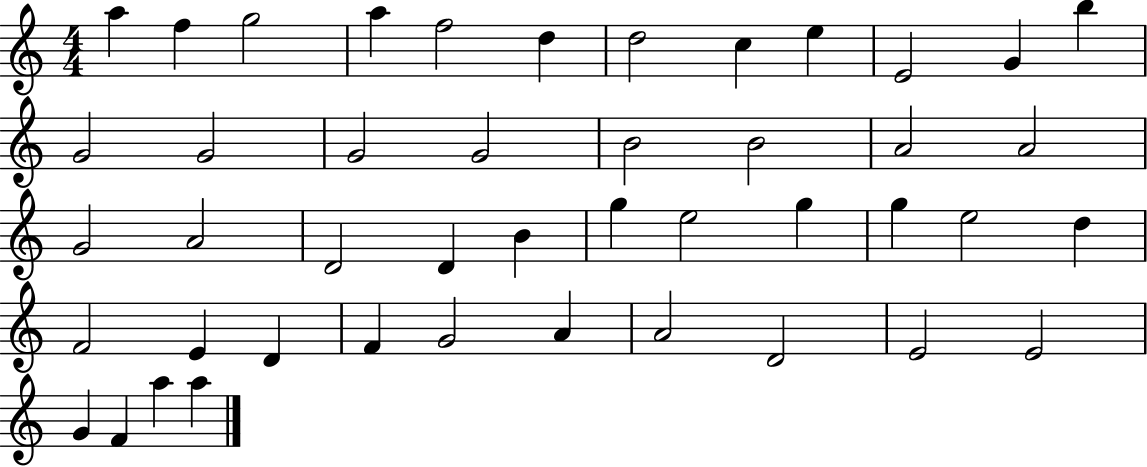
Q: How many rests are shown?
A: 0